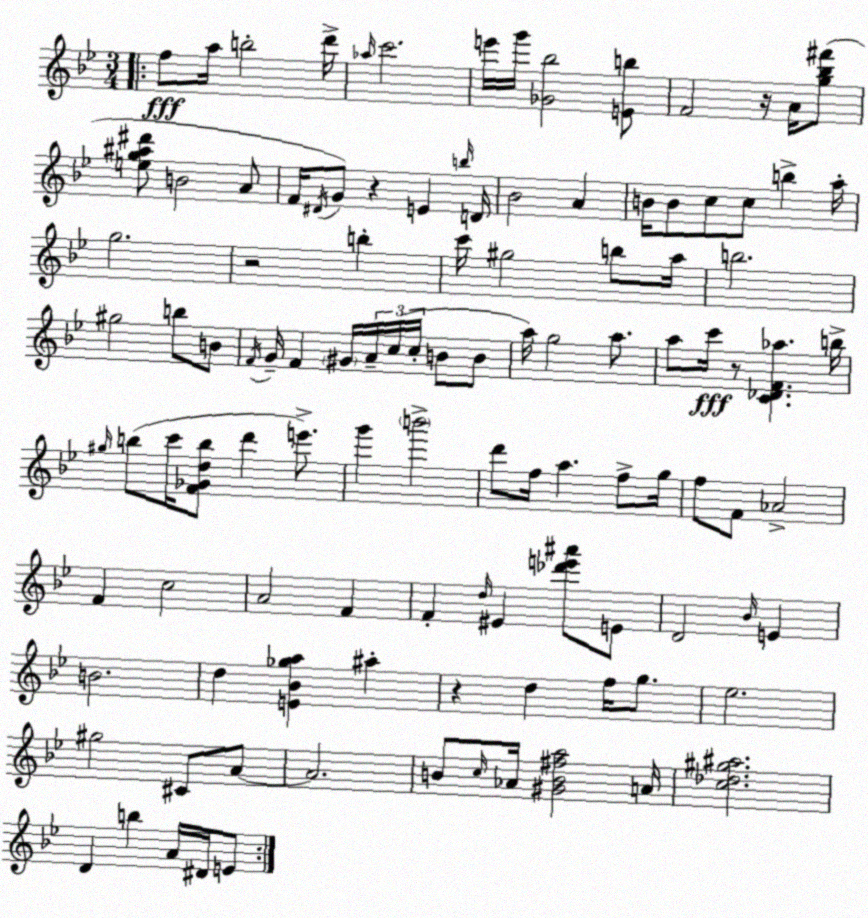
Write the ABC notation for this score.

X:1
T:
M:3/4
L:1/8
K:Bb
|: !fff!f a/2 .=b4 !accent!d'/2 | {_a/2} c'6 | =e'/2 g'/2 [_Gb]4 [=E=b] | F4 z/2 A/2 ([gb^f'] |
[=eg^a^d'] =B4 =A | F/2 {/^D/2} G) z2 =E2 {=b/2} =D/2 | B4 A2 | =B/2 =B c c !accent!=b2 .a/2 |
g6 | z4 .=b2 | c'/2 ^g4 =b a/2 | =b6 |
^g4 =b =B | {/F/2} !tenuto!G/2 F2 ^G/2 (3!tenuto!A/2 (c/2 .c/2 =B =B | a/2) g4 a3/2 | a !fff!c'/2 z [C_DF_a]3 !accent!=b/2 |
{^g/2} (=b c'/2 [F_Gd=b] d'2 !accent!=e'3/2) | g'2 !accent!=b'4 | d' f/2 a3 !accent!f g/2 | f F !accent!_A4 |
F2 c4 | A4 F2 | .F2 {d/2} ^E2 [_d'=e'^a'] =E | D4 {B/2} =E2 |
=B6 | d2 [=EB_ga]2 .^a2 | z2 d2 f/2 g3/2 | e6 |
^g4 ^C A- | A6 | =B {c/2} _A/2 [^G=B^f=a]4 =A/2 | [c_d^g^a]6 |
D2 =b2 A/2 ^D/2 =E :|